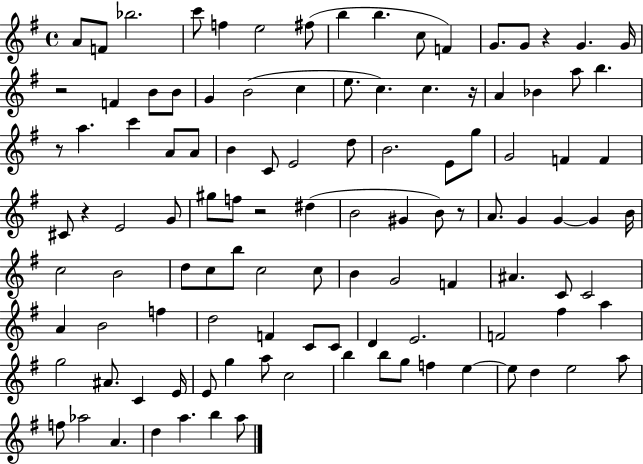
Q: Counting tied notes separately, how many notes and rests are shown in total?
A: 112